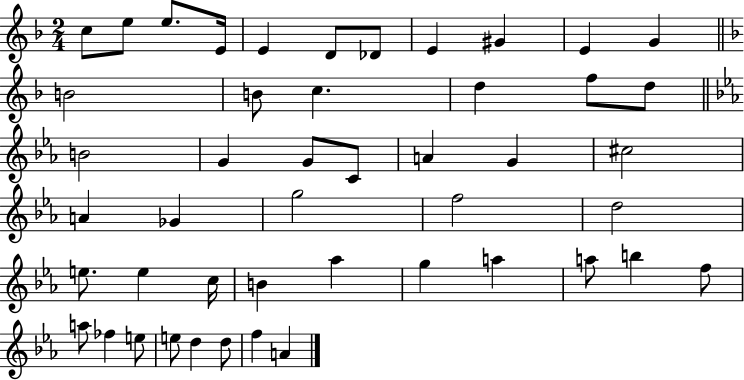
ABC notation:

X:1
T:
M:2/4
L:1/8
K:F
c e e3/2 E/2 | E2 D _D | E2 ^G2 | E2 G2 ||
K:Dm
=B4 | =B c3 | d2 f d ||
K:Cm
=B4 | G2 G C | =A2 G2 | ^c4 |
=A2 _G2 | g4 | f4 | d4 |
=e3/2 =e2 c/2 | =B2 a2 | g2 =a2 | =a =b2 f |
=a _f2 =e | =e d2 d | f2 =A2 |]